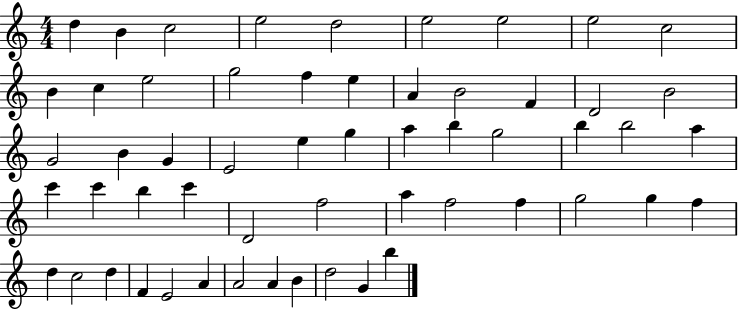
{
  \clef treble
  \numericTimeSignature
  \time 4/4
  \key c \major
  d''4 b'4 c''2 | e''2 d''2 | e''2 e''2 | e''2 c''2 | \break b'4 c''4 e''2 | g''2 f''4 e''4 | a'4 b'2 f'4 | d'2 b'2 | \break g'2 b'4 g'4 | e'2 e''4 g''4 | a''4 b''4 g''2 | b''4 b''2 a''4 | \break c'''4 c'''4 b''4 c'''4 | d'2 f''2 | a''4 f''2 f''4 | g''2 g''4 f''4 | \break d''4 c''2 d''4 | f'4 e'2 a'4 | a'2 a'4 b'4 | d''2 g'4 b''4 | \break \bar "|."
}